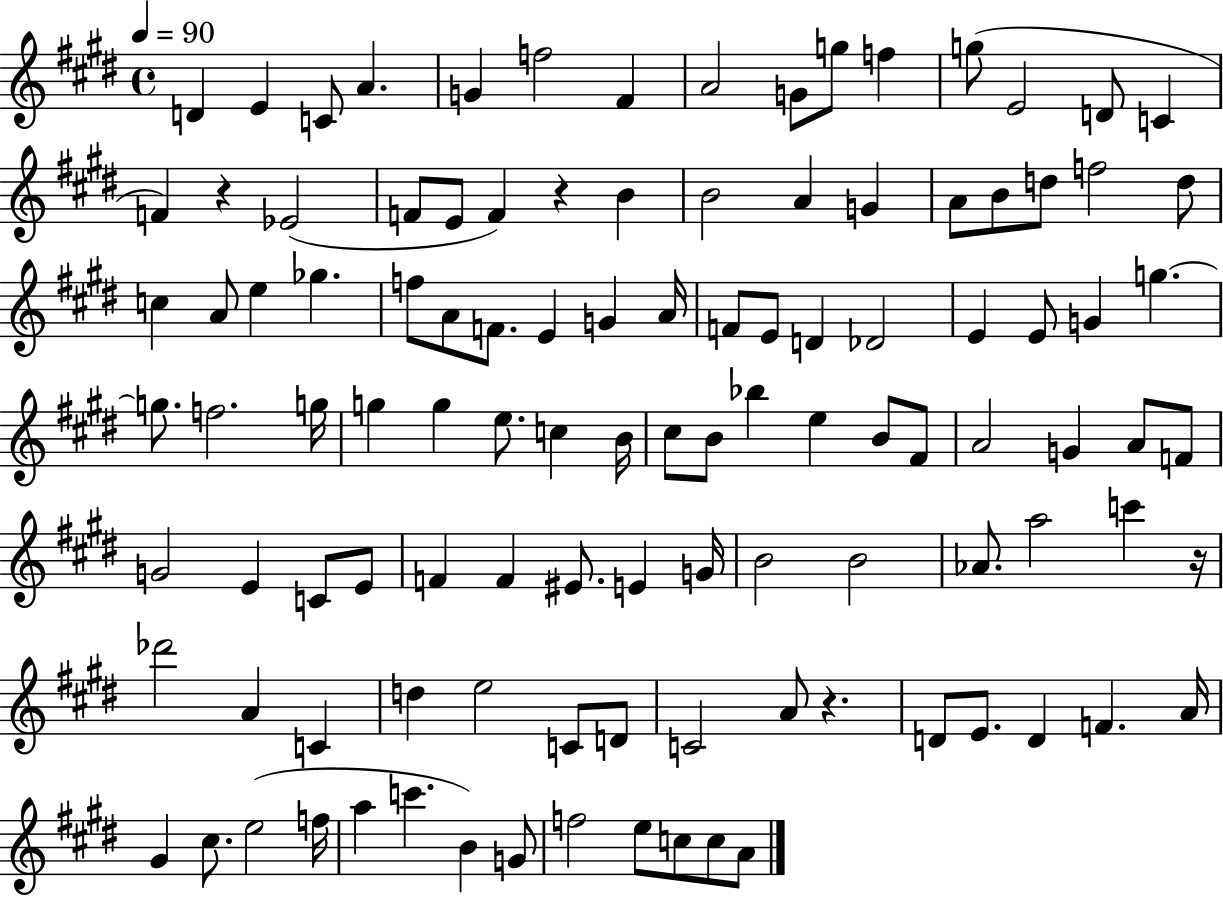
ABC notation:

X:1
T:
M:C
L:1/8
Q:1/4=90
K:E
=D2 E2 =C A3 | =G2 =f4 ^F2 | A4 =G =g =f2 | (=g E4 =D =C2 |
=F2) z2 (_E4 | =F E =F2) z2 B2 | B4 A2 =G2 | A B =d =f4 =d |
=c2 A e2 _g3 | =f A =F3/2 E2 =G2 A/2 | =F E =D2 _D4 | E2 E =G2 =g3- |
=g3/2 =f6 =g/2 | =g2 =g2 e3/2 =c2 B/2 | c B _b2 e2 =B F | A4 =G2 A =F |
=G4 E2 =C E | =F2 =F2 ^E3/2 =E2 =G/2 | B4 B4 | _A3/2 =a4 =c'2 z/2 |
_d'4 A2 =C2 | =d2 e4 =C =D | =C4 A z3 | =D E3/2 =D2 =F3 A/2 |
G2 c3/2 (e4 =f/2 | a2 =c'3 B2) =G | =f4 e =c =c A |]